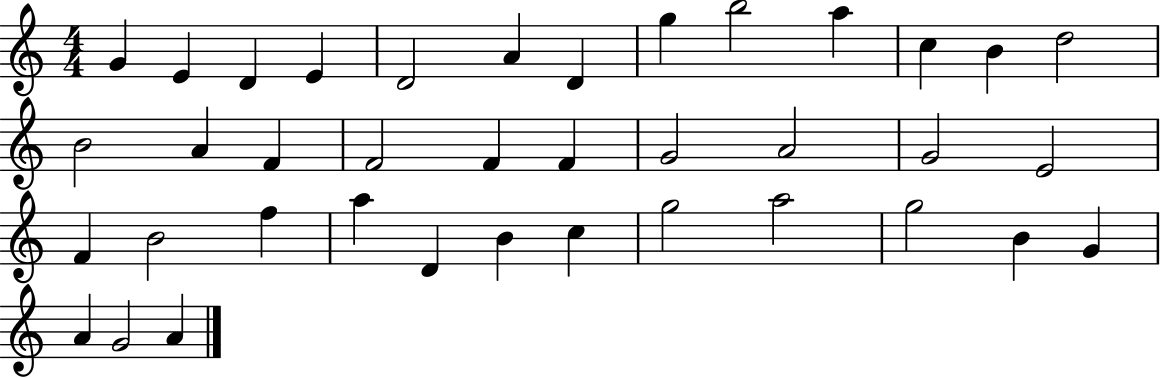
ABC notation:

X:1
T:
M:4/4
L:1/8
K:C
G2 E2 D2 E2 | D4 A2 D2 | g2 b4 a2 | c2 B2 d4 |
B4 A2 F2 | F4 F2 F2 | G4 A4 | G4 E4 |
F2 B4 f2 | a2 D2 B2 c2 | g4 a4 | g4 B2 G2 |
A2 G4 A2 |]